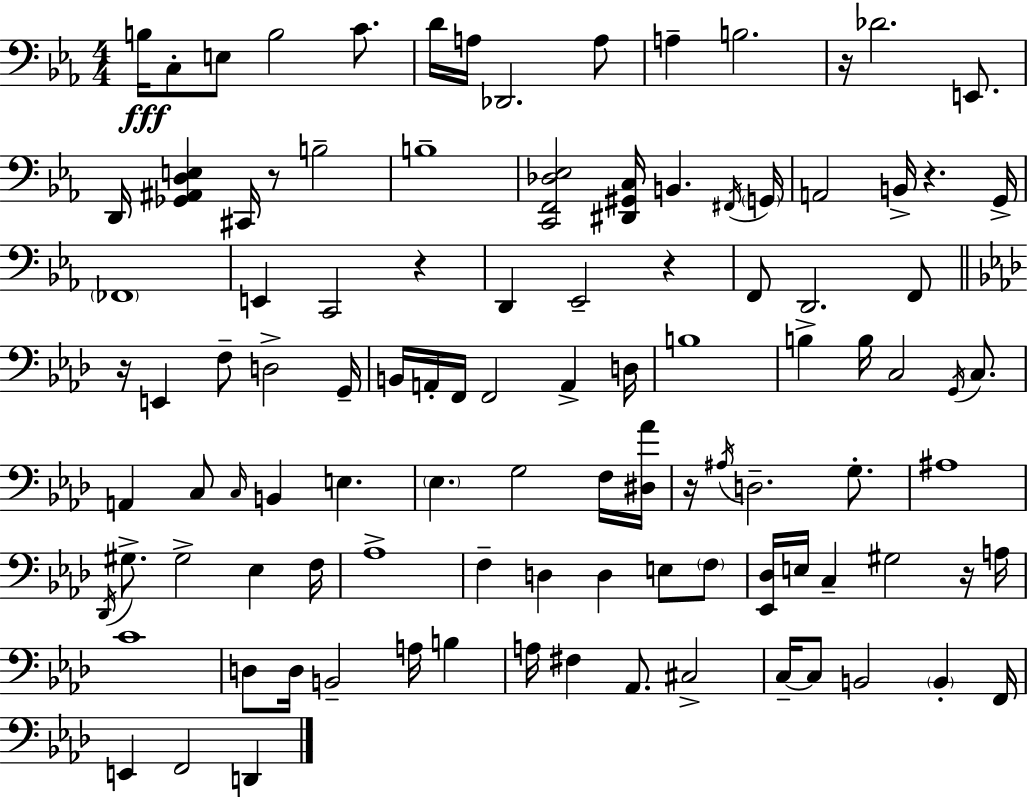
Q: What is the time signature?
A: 4/4